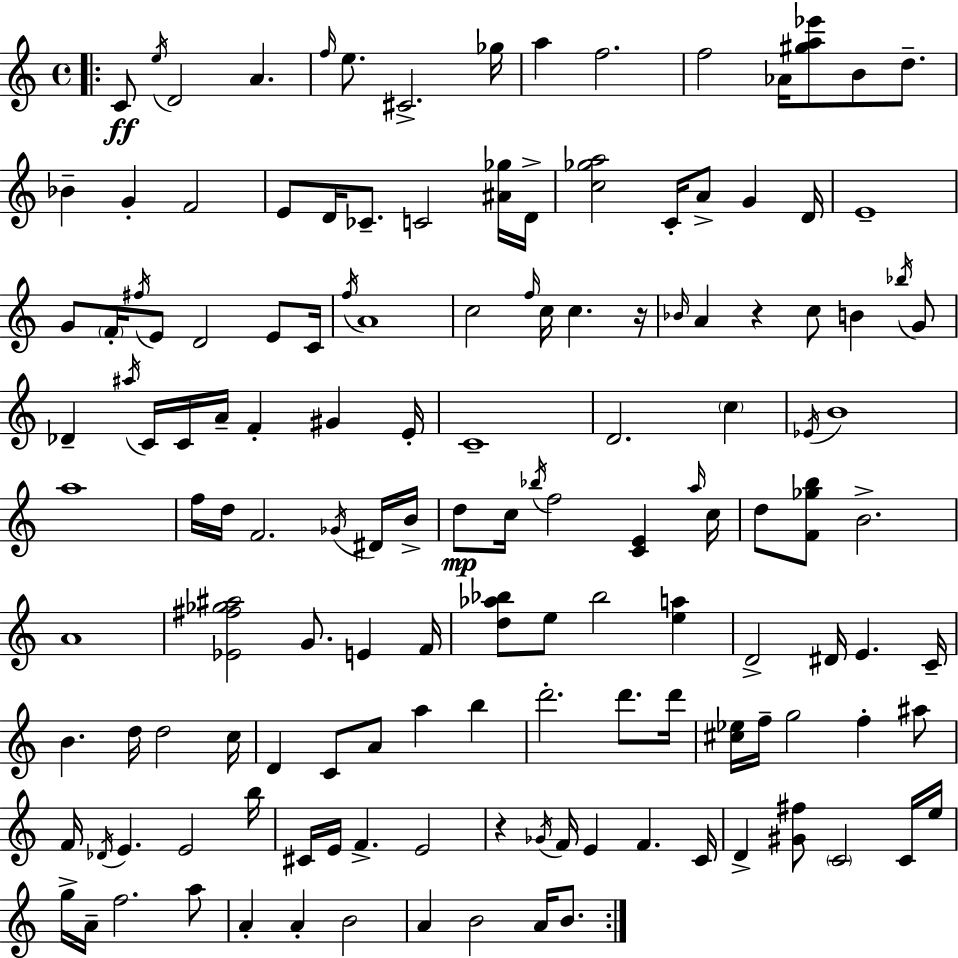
{
  \clef treble
  \time 4/4
  \defaultTimeSignature
  \key c \major
  \repeat volta 2 { \bar ".|:" c'8\ff \acciaccatura { e''16 } d'2 a'4. | \grace { f''16 } e''8. cis'2.-> ges''16 | a''4 f''2. | f''2 aes'16 <gis'' a'' ees'''>8 b'8 d''8.-- | \break bes'4-- g'4-. f'2 | e'8 d'16 ces'8.-- c'2 <ais' ges''>16 d'16-> | <c'' ges'' a''>2 c'16-. a'8-> g'4 d'16 | e'1-- | \break g'8 \parenthesize f'16-. \acciaccatura { fis''16 } e'8 d'2 e'8 c'16 | \acciaccatura { f''16 } a'1 | c''2 \grace { f''16 } c''16 c''4. r16 | \grace { bes'16 } a'4 r4 c''8 b'4 \acciaccatura { bes''16 } g'8 | \break des'4-- \acciaccatura { ais''16 } c'16 c'16 a'16-- f'4-. gis'4 e'16-. | c'1-- | d'2. \parenthesize c''4 | \acciaccatura { ees'16 } b'1 | \break a''1 | f''16 d''16 f'2. \acciaccatura { ges'16 } dis'16 b'16-> | d''8\mp c''16 \acciaccatura { bes''16 } f''2 <c' e'>4 \grace { a''16 } c''16 | d''8 <f' ges'' b''>8 b'2.-> | \break a'1 | <ees' fis'' ges'' ais''>2 g'8. e'4 f'16 | <d'' aes'' bes''>8 e''8 bes''2 <e'' a''>4 | d'2-> dis'16 e'4. c'16-- | \break b'4. d''16 d''2 c''16 | d'4 c'8 a'8 a''4 b''4 | d'''2.-. d'''8. d'''16 | <cis'' ees''>16 f''16-- g''2 f''4-. ais''8 | \break f'16 \acciaccatura { des'16 } e'4. e'2 b''16 | cis'16 e'16 f'4.-> e'2 | r4 \acciaccatura { ges'16 } f'16 e'4 f'4. c'16 | d'4-> <gis' fis''>8 \parenthesize c'2 c'16 e''16 | \break g''16-> a'16-- f''2. a''8 | a'4-. a'4-. b'2 | a'4 b'2 a'16 b'8. | }
}